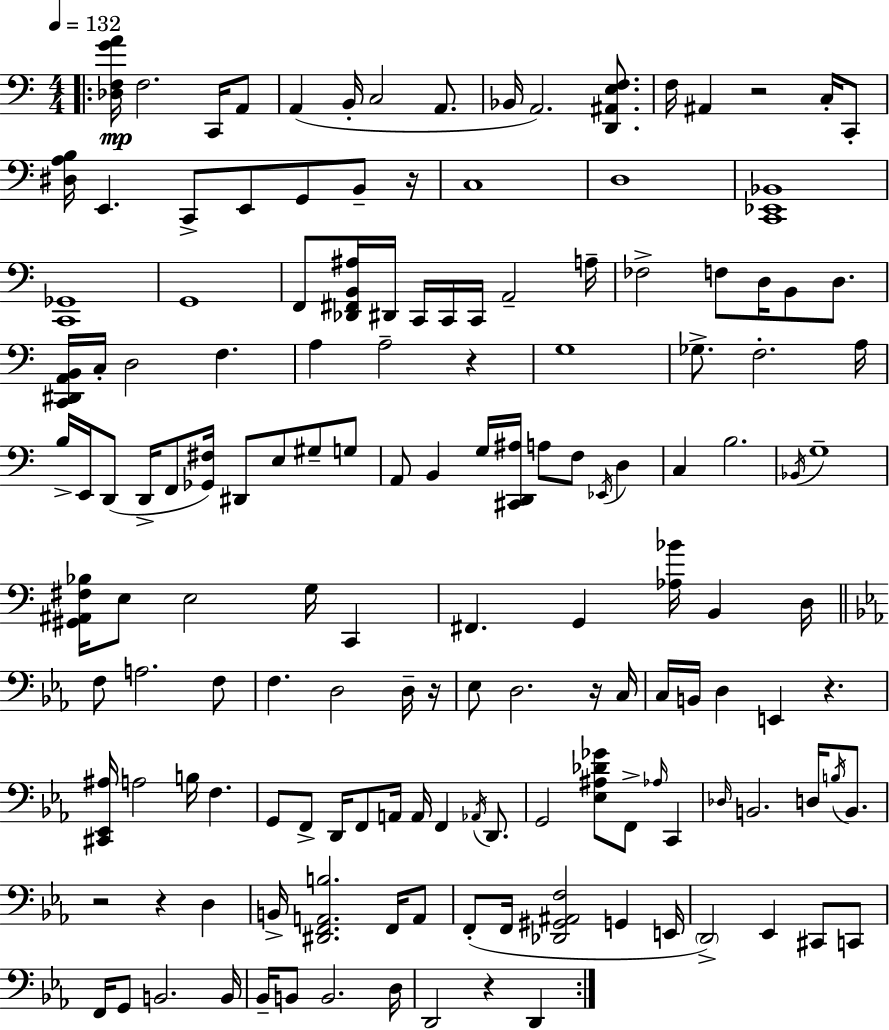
[Db3,F3,G4,A4]/s F3/h. C2/s A2/e A2/q B2/s C3/h A2/e. Bb2/s A2/h. [D2,A#2,E3,F3]/e. F3/s A#2/q R/h C3/s C2/e [D#3,A3,B3]/s E2/q. C2/e E2/e G2/e B2/e R/s C3/w D3/w [C2,Eb2,Bb2]/w [C2,Gb2]/w G2/w F2/e [Db2,F#2,B2,A#3]/s D#2/s C2/s C2/s C2/s A2/h A3/s Fb3/h F3/e D3/s B2/e D3/e. [C2,D#2,A2,B2]/s C3/s D3/h F3/q. A3/q A3/h R/q G3/w Gb3/e. F3/h. A3/s B3/s E2/s D2/e D2/s F2/e [Gb2,F#3]/s D#2/e E3/e G#3/e G3/e A2/e B2/q G3/s [C#2,D2,A#3]/s A3/e F3/e {Eb2/s} D3/q C3/q B3/h. {Bb2/s} G3/w [G#2,A#2,F#3,Bb3]/s E3/e E3/h G3/s C2/q F#2/q. G2/q [Ab3,Bb4]/s B2/q D3/s F3/e A3/h. F3/e F3/q. D3/h D3/s R/s Eb3/e D3/h. R/s C3/s C3/s B2/s D3/q E2/q R/q. [C#2,Eb2,A#3]/s A3/h B3/s F3/q. G2/e F2/e D2/s F2/e A2/s A2/s F2/q {Ab2/s} D2/e. G2/h [Eb3,A#3,Db4,Gb4]/e F2/e {Ab3/s} C2/q {Db3/s} B2/h. D3/s {B3/s} B2/e. R/h R/q D3/q B2/s [D#2,F2,A2,B3]/h. F2/s A2/e F2/e F2/s [Db2,G#2,A#2,F3]/h G2/q E2/s D2/h Eb2/q C#2/e C2/e F2/s G2/e B2/h. B2/s Bb2/s B2/e B2/h. D3/s D2/h R/q D2/q